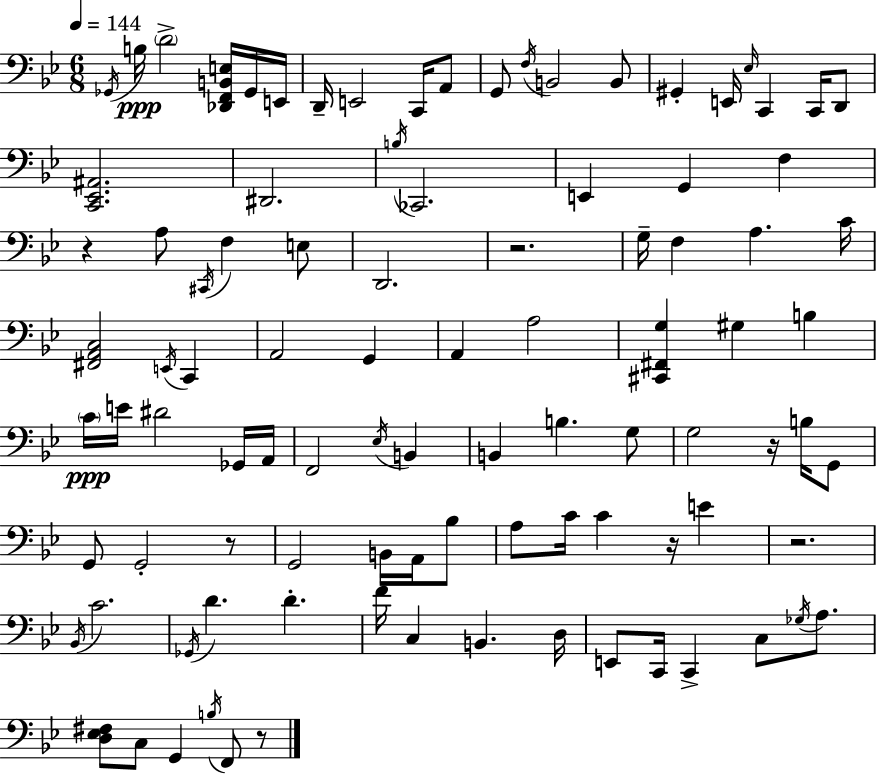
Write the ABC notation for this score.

X:1
T:
M:6/8
L:1/8
Q:1/4=144
K:Bb clef=bass
{/_G,,/2} !ppp!=B,/2 !accent!D4 [_D,,F,,=B,,=E,]/2 _G,,/2 =E,,/2 | !tenuto!D,,/2 =E,,4 C,,/2 A,, | G,, {/F,/2} =B,,4 =B,, | .^G,,2 =E,,/2 {_E,/2} C,,2 C,,/2 D,, |
[C,,E,,^A,,]6 | ^D,,6 | {/=B,/2} _C,,6 | =E,,2 G,,2 F,2 |
z2 A, {/^C,,/2} F,2 =E, | D,,6 | z6 | !tenuto!G,/2 F,2 A,3 C/2 |
[^F,,A,,C,]4 {/=E,,/2} C,,2 | A,,4 G,,2 | A,,2 A,4 | [^C,,^F,,G,]2 ^G,2 =B,2 |
!ppp!C/2 =E/2 ^D4 _G,,/2 A,,/2 | F,,4 {/E,/2} =B,,2 | =B,,2 =B,3 G, | G,4 z/2 =B,/2 G,, |
G,, .G,,4 z | G,,4 =B,,/2 A,,/2 _B, | A, C/2 C2 z/2 =E2 | z6 |
{/B,,/2} C6 | {/_G,,/2} D3 .D3 | F/2 C,2 =B,,3 D,/2 | =E,, C,,/2 !accent!C,,2 C, {/_G,/2} A,3/2 |
[D,E,^F,] C, G,,2 {/=B,/2} =F,, z |]